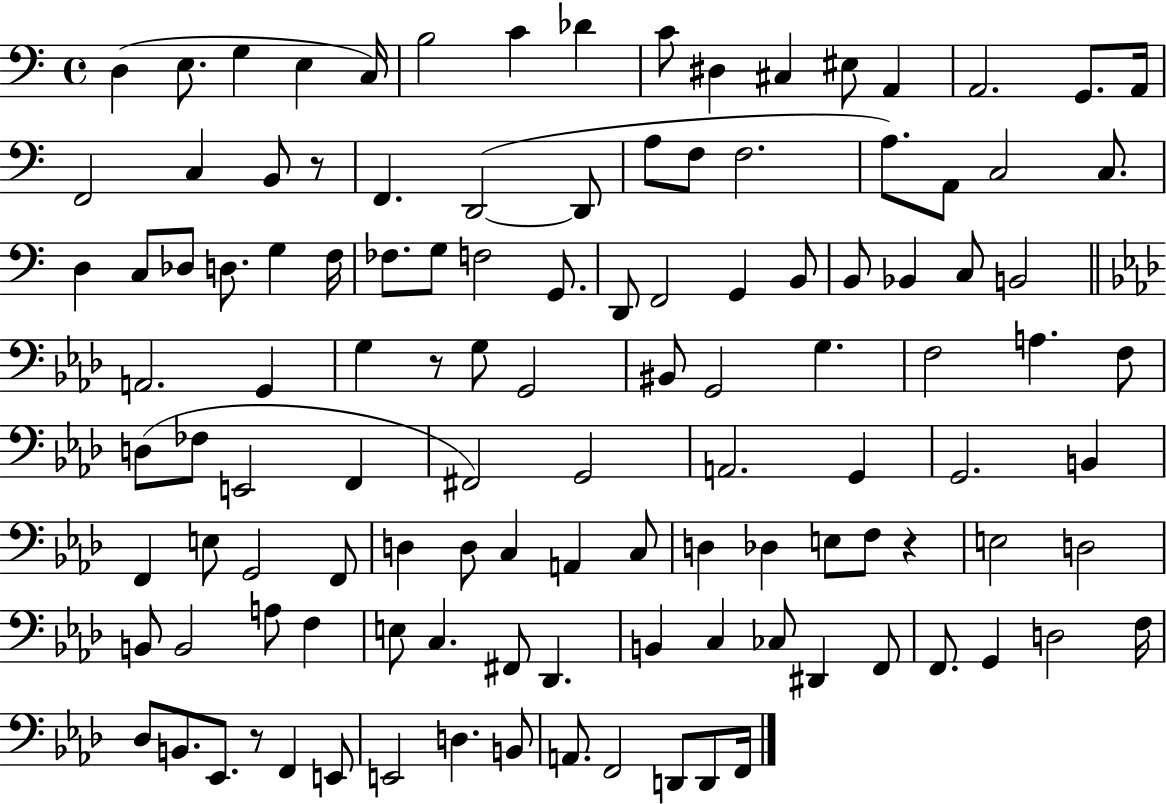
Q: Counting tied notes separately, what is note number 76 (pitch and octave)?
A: A2